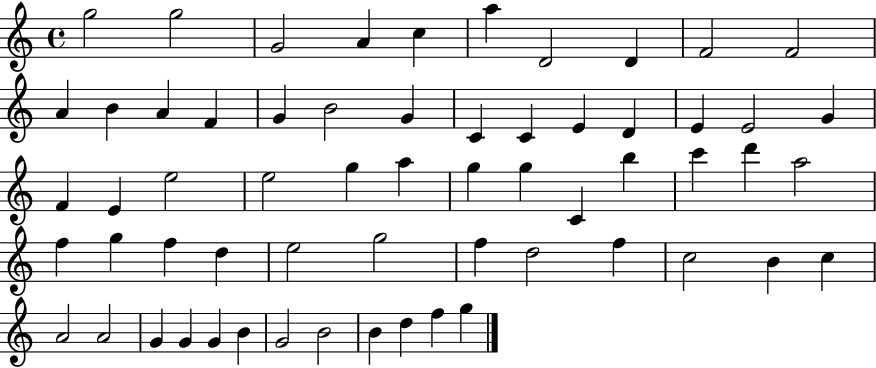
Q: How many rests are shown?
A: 0